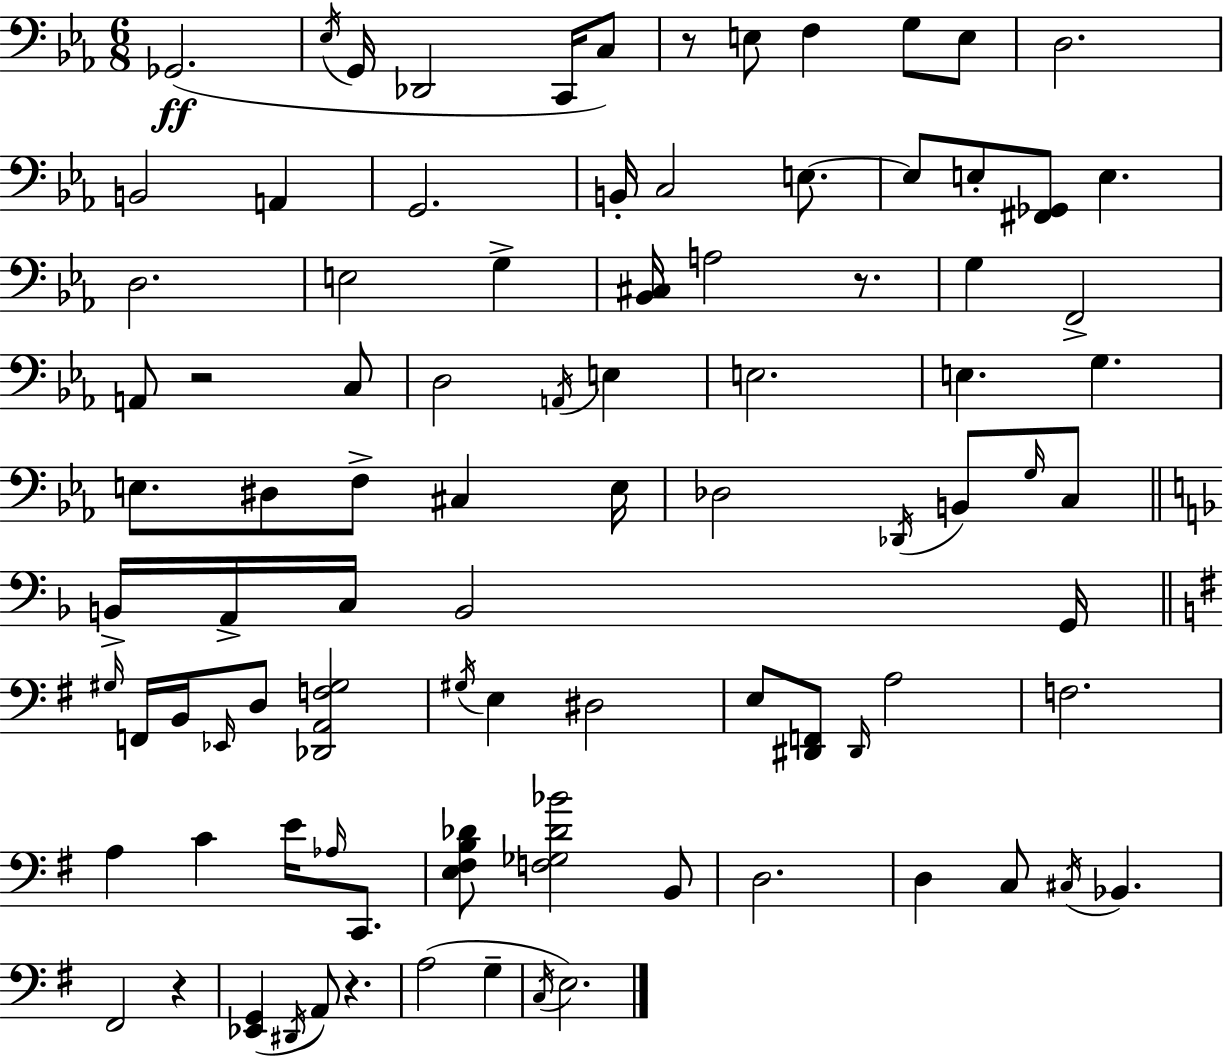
{
  \clef bass
  \numericTimeSignature
  \time 6/8
  \key c \minor
  ges,2.(\ff | \acciaccatura { ees16 } g,16 des,2 c,16 c8) | r8 e8 f4 g8 e8 | d2. | \break b,2 a,4 | g,2. | b,16-. c2 e8.~ | e8 e8-. <fis, ges,>8 e4. | \break d2. | e2 g4-> | <bes, cis>16 a2 r8. | g4 f,2-> | \break a,8 r2 c8 | d2 \acciaccatura { a,16 } e4 | e2. | e4. g4. | \break e8. dis8 f8-> cis4 e16 | des2 \acciaccatura { des,16 } b,8 \grace { g16 } c8 | \bar "||" \break \key f \major b,16-> a,16-> c16 b,2 g,16 | \bar "||" \break \key g \major \grace { gis16 } f,16 b,16 \grace { ees,16 } d8 <des, a, f gis>2 | \acciaccatura { gis16 } e4 dis2 | e8 <dis, f,>8 \grace { dis,16 } a2 | f2. | \break a4 c'4 e'16 \grace { aes16 } c,8. | <e fis b des'>8 <f ges des' bes'>2 b,8 | d2. | d4 c8 \acciaccatura { cis16 } bes,4. | \break fis,2 r4 | <ees, g,>4( \acciaccatura { dis,16 } a,8) r4. | a2( g4-- | \acciaccatura { c16 } e2.) | \break \bar "|."
}